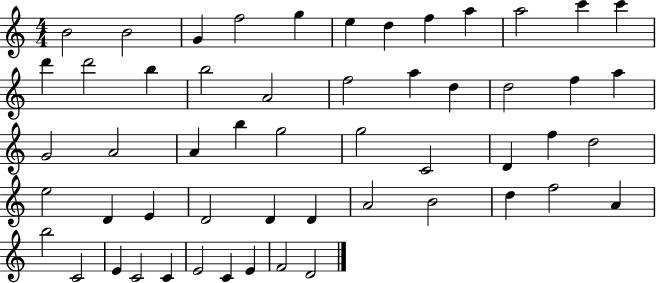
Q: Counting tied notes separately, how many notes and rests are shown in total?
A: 54